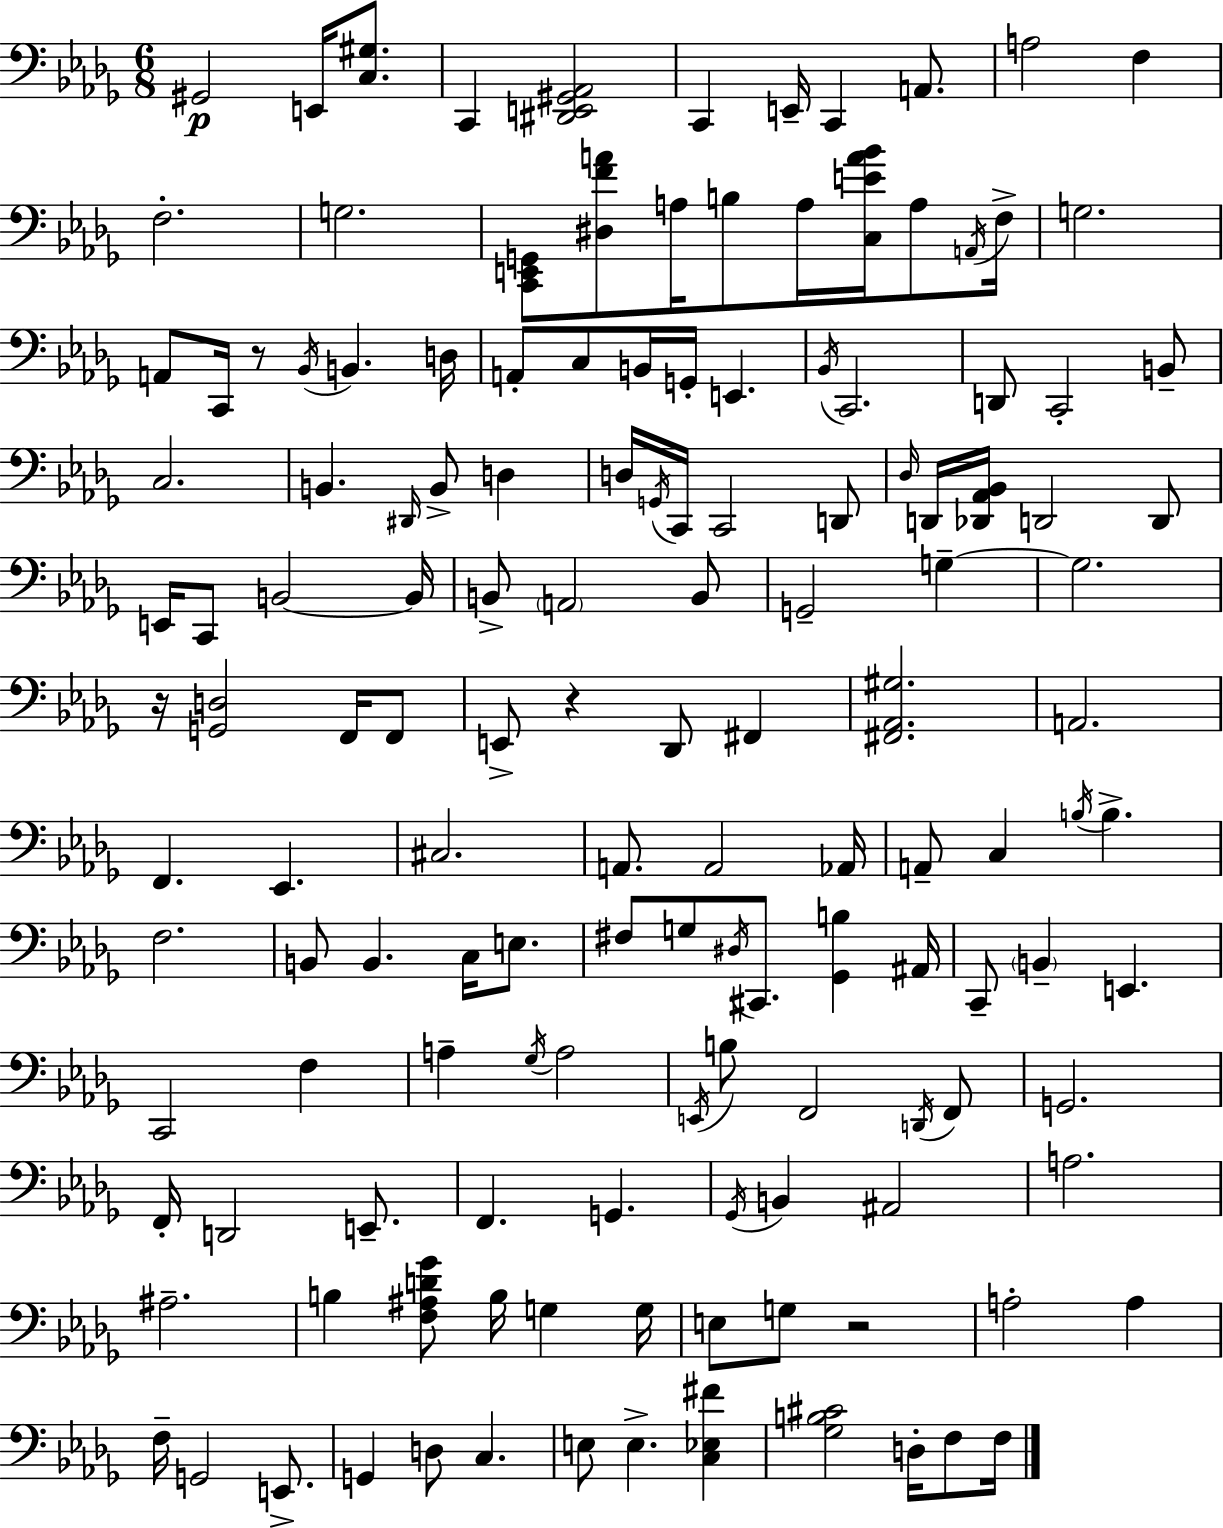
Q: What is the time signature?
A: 6/8